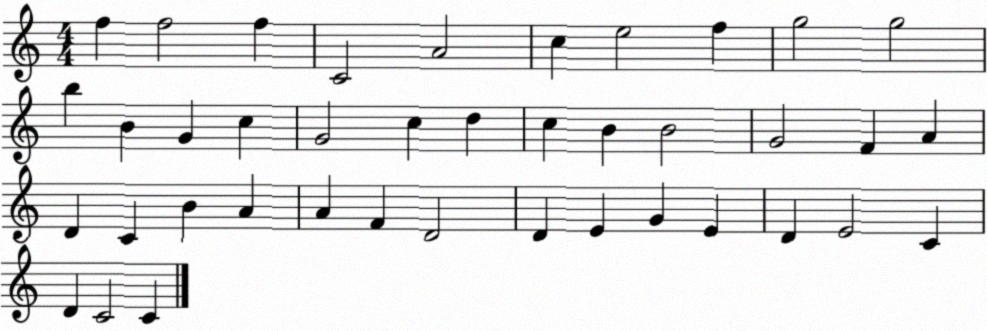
X:1
T:
M:4/4
L:1/8
K:C
f2 f4 f2 | C4 A4 | c2 e4 f2 | g4 g4 |
b2 B2 G2 c2 | G4 c2 d2 | c2 B2 B4 | G4 F2 A2 |
D2 C2 B2 A2 | A2 F2 D4 | D2 E2 G2 E2 | D2 E4 C2 |
D2 C4 C2 |]